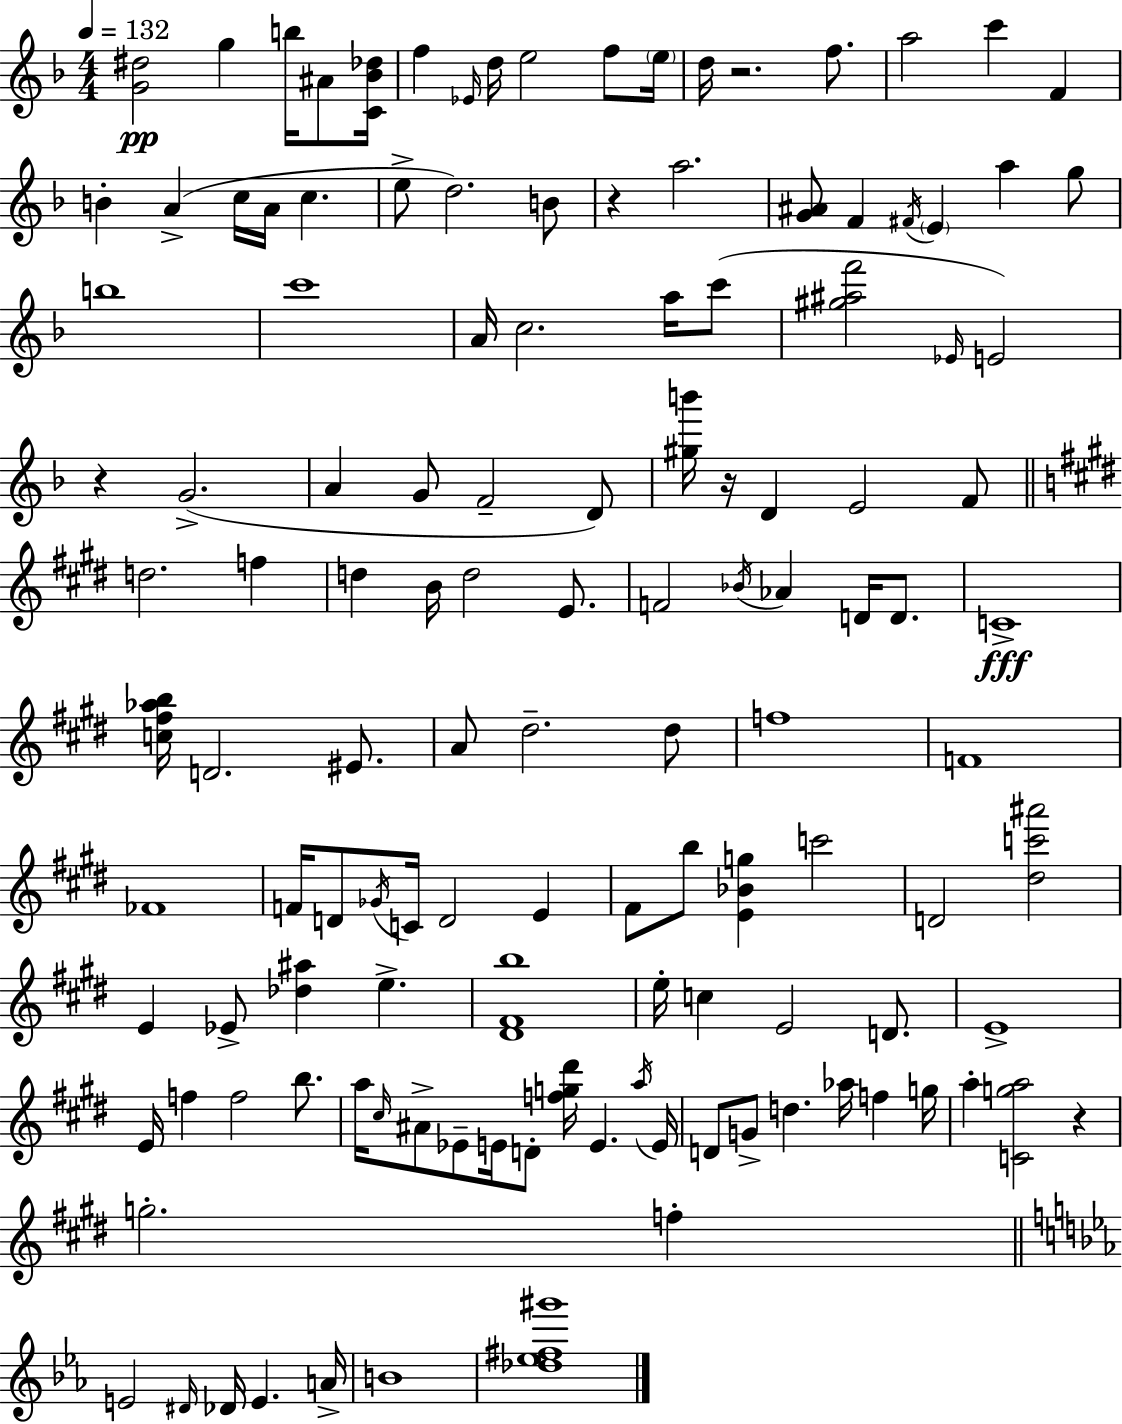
X:1
T:
M:4/4
L:1/8
Q:1/4=132
K:F
!pp![G^d]4 g2 =b/2 ^A [C_B_d]/2 | f2 {_E/2} d/2 =e4 f =e/2 | d/2 z6 f3/2 | a4 c'2 F2 |
.=B2 (!accent!A2 c/2 A/2 c3 | !accent!e d6) =B | z2 a6 | [G^A] F2 {/^F/2} E2 =a2 g |
=b8 | c'8 | A/2 c6 a/2 (c' | [^g^af']4 {_E/2} =E4) |
z2 (!accent!G6 | A2 G !tenuto!F4 D) | [^g=b']/2 z/2 D2 E4 F ||
K:E
=d6 =f2 | =d2 B/2 =d4 E3/2 | =F4 {/_B/2} _A2 =D/2 =D3/2 | !fff!!accent!=C8 |
[=cf_ab]/2 =D6 ^E3/2 | A !tenuto!d6 d | =f8 | =F8 |
_F8 | =F/2 =D {/_G/2} =C/2 =D4 E2 | F b [E_B=g]2 =c'4 | =D4 [^d=c'^a']4 |
E2 !accent!_E [_d^a]2 !accent!=e3 | [DFb]8 | .e/2 =c2 E4 =D3/2 | !accent!E8 |
E/2 =f2 =f4 b3/2 | a/2 {c/2} !accent!^A !tenuto!_E =E/2 .=D [=f=g^d']/2 =E3 {/=a/2} =E/2 | =D !accent!=G =d3 _a/2 =f2 =g/2 | .a2 [=C=ga]4 z2 |
.=g6 .=f2 ||
K:Eb
=E4 {^D/2} _D/2 =E3 !accent!=A/2 | =B8 | [_de^f^g']8 |]